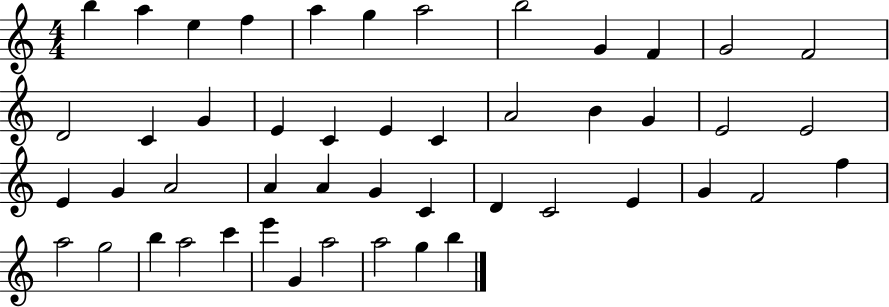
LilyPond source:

{
  \clef treble
  \numericTimeSignature
  \time 4/4
  \key c \major
  b''4 a''4 e''4 f''4 | a''4 g''4 a''2 | b''2 g'4 f'4 | g'2 f'2 | \break d'2 c'4 g'4 | e'4 c'4 e'4 c'4 | a'2 b'4 g'4 | e'2 e'2 | \break e'4 g'4 a'2 | a'4 a'4 g'4 c'4 | d'4 c'2 e'4 | g'4 f'2 f''4 | \break a''2 g''2 | b''4 a''2 c'''4 | e'''4 g'4 a''2 | a''2 g''4 b''4 | \break \bar "|."
}